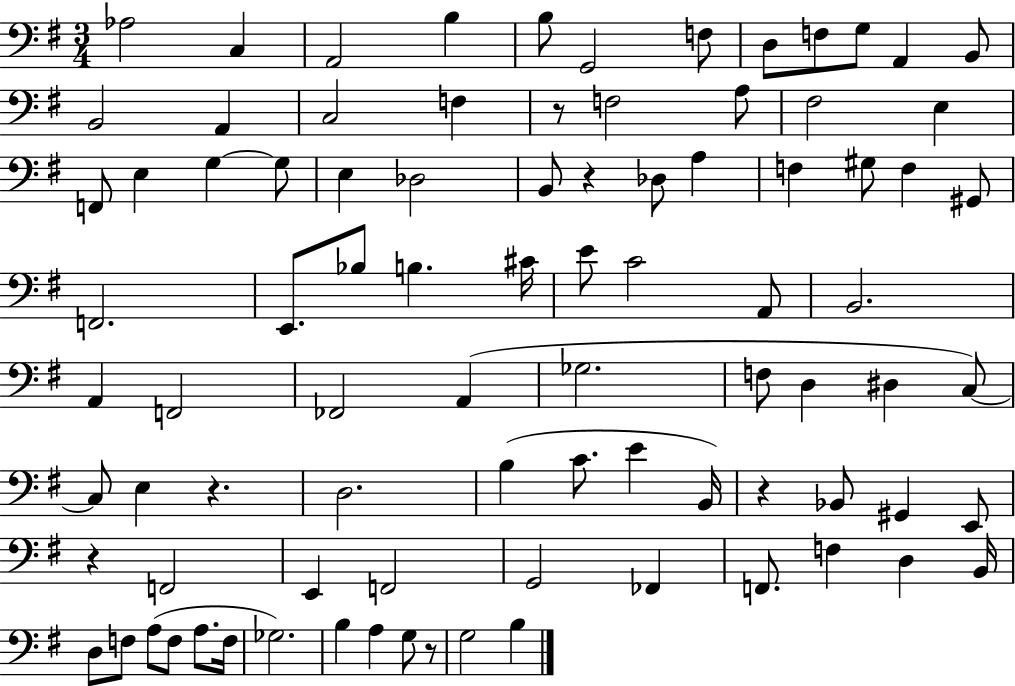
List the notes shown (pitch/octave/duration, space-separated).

Ab3/h C3/q A2/h B3/q B3/e G2/h F3/e D3/e F3/e G3/e A2/q B2/e B2/h A2/q C3/h F3/q R/e F3/h A3/e F#3/h E3/q F2/e E3/q G3/q G3/e E3/q Db3/h B2/e R/q Db3/e A3/q F3/q G#3/e F3/q G#2/e F2/h. E2/e. Bb3/e B3/q. C#4/s E4/e C4/h A2/e B2/h. A2/q F2/h Fb2/h A2/q Gb3/h. F3/e D3/q D#3/q C3/e C3/e E3/q R/q. D3/h. B3/q C4/e. E4/q B2/s R/q Bb2/e G#2/q E2/e R/q F2/h E2/q F2/h G2/h Fb2/q F2/e. F3/q D3/q B2/s D3/e F3/e A3/e F3/e A3/e. F3/s Gb3/h. B3/q A3/q G3/e R/e G3/h B3/q